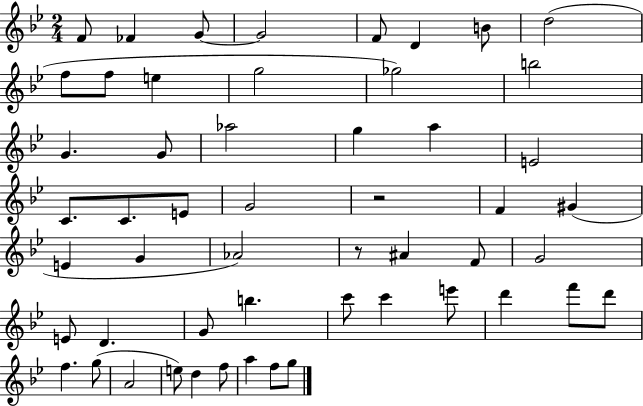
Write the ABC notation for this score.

X:1
T:
M:2/4
L:1/8
K:Bb
F _F2 G- | G4 | F D2 =B | (d4 |
f f =e2 | g4 | _g4) | =b4 |
G3 G | _a4 | g2 a2 | =E4 |
C3/2 C3/2 =E | G4 | z4 | F2 (^G2 |
=E2 G2 | _A4) | z ^A2 F | G4 |
=E D3 | G =b3 | c' c'2 =e' | d'2 f' d' |
f3 (g | A4 | =e) d2 f | a2 f g |]